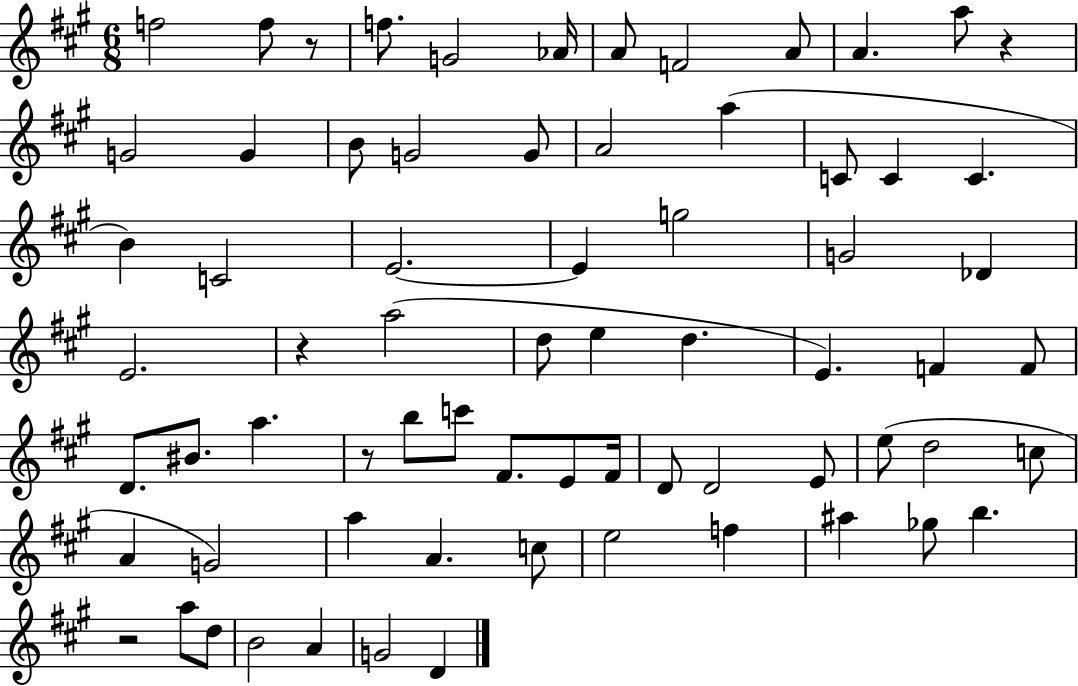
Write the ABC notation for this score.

X:1
T:
M:6/8
L:1/8
K:A
=f4 =f z | =f3/2 =G4 _A/2 | A =F4 A | A3 a z2 |
=G4 =G2 | B =G4 =G | A4 (a2 | =C =C2 =C3 |
B2) =C4 | E6- | E2 =g4 | =G4 _D2 |
E6 | z2 (a4 | d e2 d3 | E3) =F2 =F |
D3/2 ^B3/2 a3 | z b =c' F3/2 E F/2 | D D4 E | (e d4 =c |
A2 =G4) | a2 A3 =c | e4 =f2 | ^a2 _g b3 |
z4 a d | B4 A2 | =G4 D2 |]